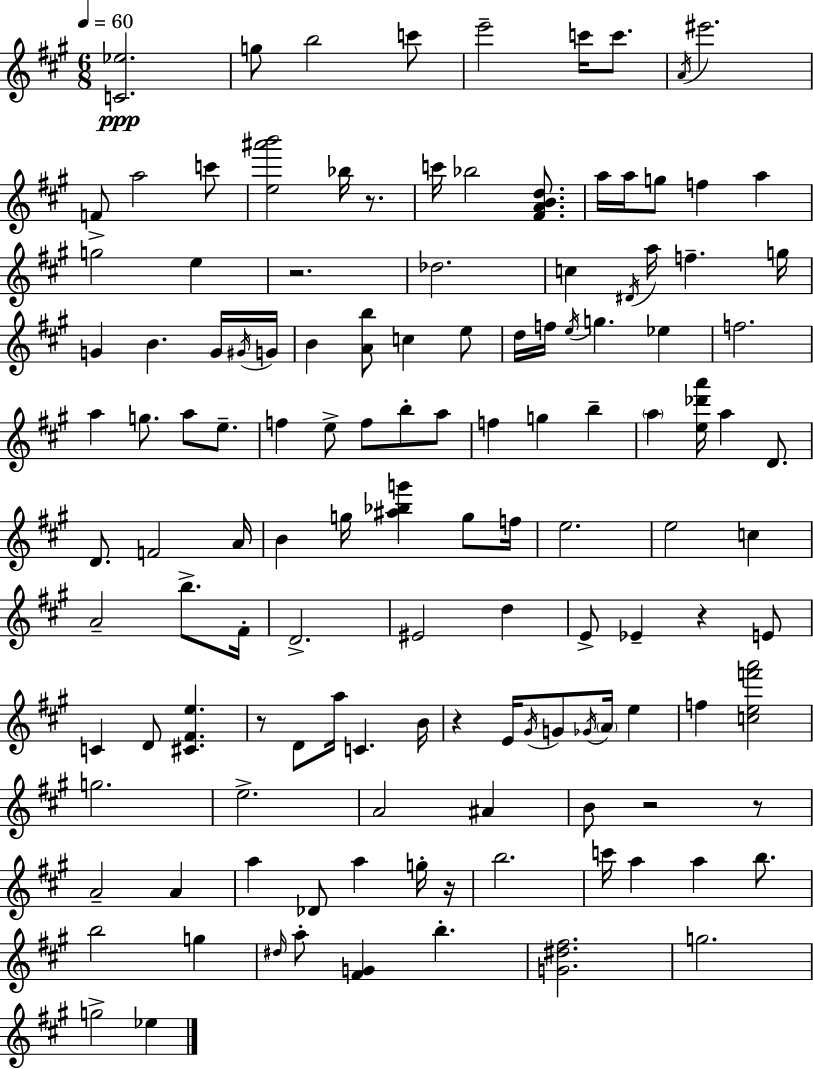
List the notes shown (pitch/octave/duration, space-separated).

[C4,Eb5]/h. G5/e B5/h C6/e E6/h C6/s C6/e. {A4/s} E#6/h. F4/e A5/h C6/e [E5,A#6,B6]/h Bb5/s R/e. C6/s Bb5/h [F#4,A4,B4,D5]/e. A5/s A5/s G5/e F5/q A5/q G5/h E5/q R/h. Db5/h. C5/q {D#4/s} A5/s F5/q. G5/s G4/q B4/q. G4/s {G#4/s} G4/s B4/q [A4,B5]/e C5/q E5/e D5/s F5/s {E5/s} G5/q. Eb5/q F5/h. A5/q G5/e. A5/e E5/e. F5/q E5/e F5/e B5/e A5/e F5/q G5/q B5/q A5/q [E5,Db6,A6]/s A5/q D4/e. D4/e. F4/h A4/s B4/q G5/s [A#5,Bb5,G6]/q G5/e F5/s E5/h. E5/h C5/q A4/h B5/e. F#4/s D4/h. E#4/h D5/q E4/e Eb4/q R/q E4/e C4/q D4/e [C#4,F#4,E5]/q. R/e D4/e A5/s C4/q. B4/s R/q E4/s {G#4/s} G4/e {Gb4/s} A4/s E5/q F5/q [C5,E5,F6,A6]/h G5/h. E5/h. A4/h A#4/q B4/e R/h R/e A4/h A4/q A5/q Db4/e A5/q G5/s R/s B5/h. C6/s A5/q A5/q B5/e. B5/h G5/q {D#5/s} A5/e [F#4,G4]/q B5/q. [G4,D#5,F#5]/h. G5/h. G5/h Eb5/q